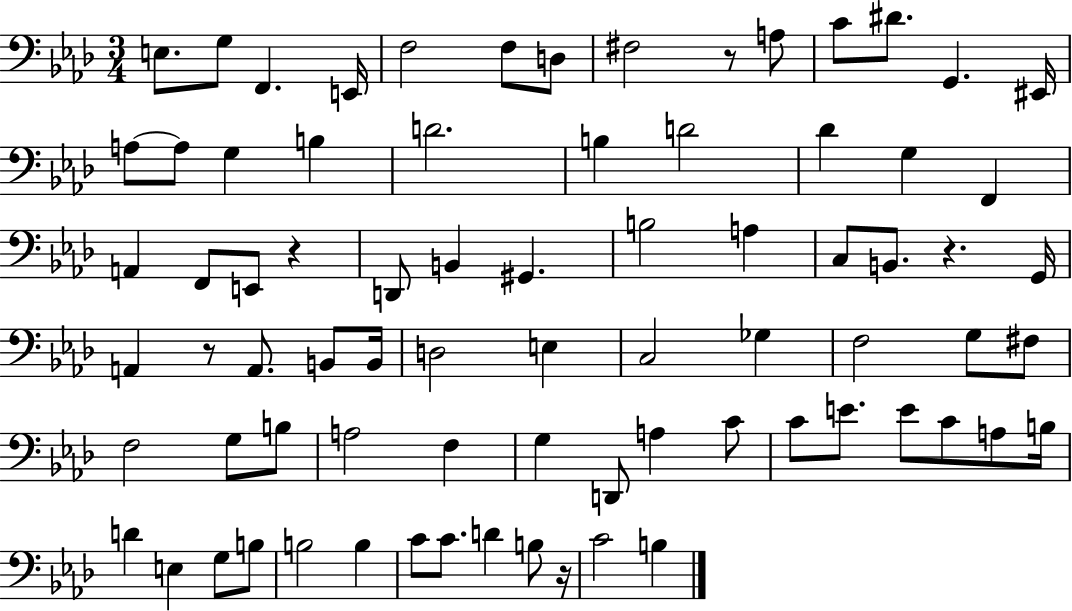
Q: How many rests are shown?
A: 5